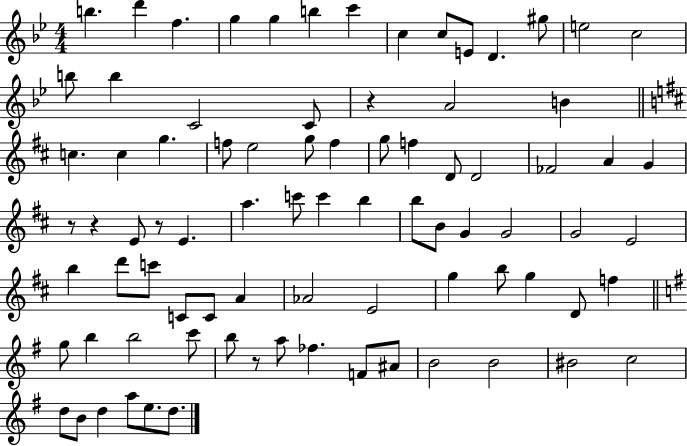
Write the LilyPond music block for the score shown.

{
  \clef treble
  \numericTimeSignature
  \time 4/4
  \key bes \major
  b''4. d'''4 f''4. | g''4 g''4 b''4 c'''4 | c''4 c''8 e'8 d'4. gis''8 | e''2 c''2 | \break b''8 b''4 c'2 c'8 | r4 a'2 b'4 | \bar "||" \break \key d \major c''4. c''4 g''4. | f''8 e''2 g''8 f''4 | g''8 f''4 d'8 d'2 | fes'2 a'4 g'4 | \break r8 r4 e'8 r8 e'4. | a''4. c'''8 c'''4 b''4 | b''8 b'8 g'4 g'2 | g'2 e'2 | \break b''4 d'''8 c'''8 c'8 c'8 a'4 | aes'2 e'2 | g''4 b''8 g''4 d'8 f''4 | \bar "||" \break \key g \major g''8 b''4 b''2 c'''8 | b''8 r8 a''8 fes''4. f'8 ais'8 | b'2 b'2 | bis'2 c''2 | \break d''8 b'8 d''4 a''8 e''8. d''8. | \bar "|."
}